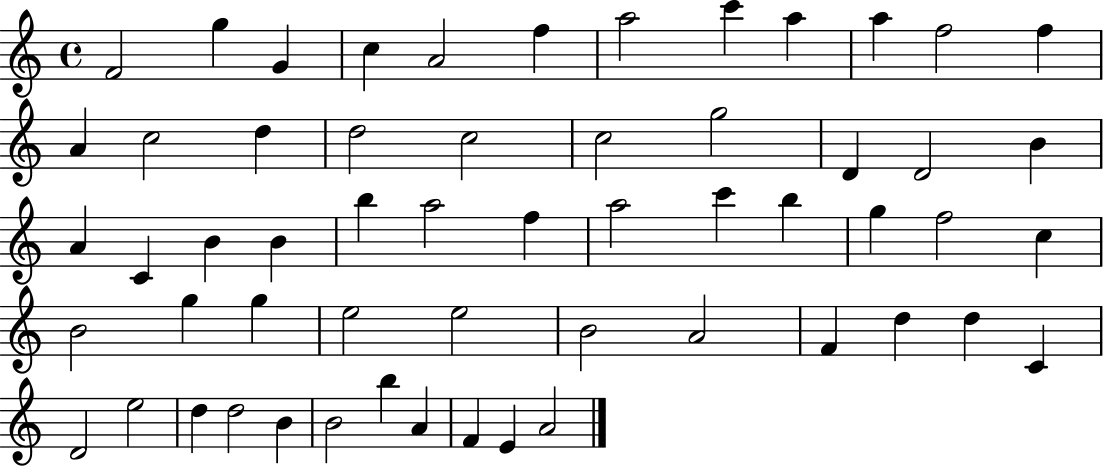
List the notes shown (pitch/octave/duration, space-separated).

F4/h G5/q G4/q C5/q A4/h F5/q A5/h C6/q A5/q A5/q F5/h F5/q A4/q C5/h D5/q D5/h C5/h C5/h G5/h D4/q D4/h B4/q A4/q C4/q B4/q B4/q B5/q A5/h F5/q A5/h C6/q B5/q G5/q F5/h C5/q B4/h G5/q G5/q E5/h E5/h B4/h A4/h F4/q D5/q D5/q C4/q D4/h E5/h D5/q D5/h B4/q B4/h B5/q A4/q F4/q E4/q A4/h